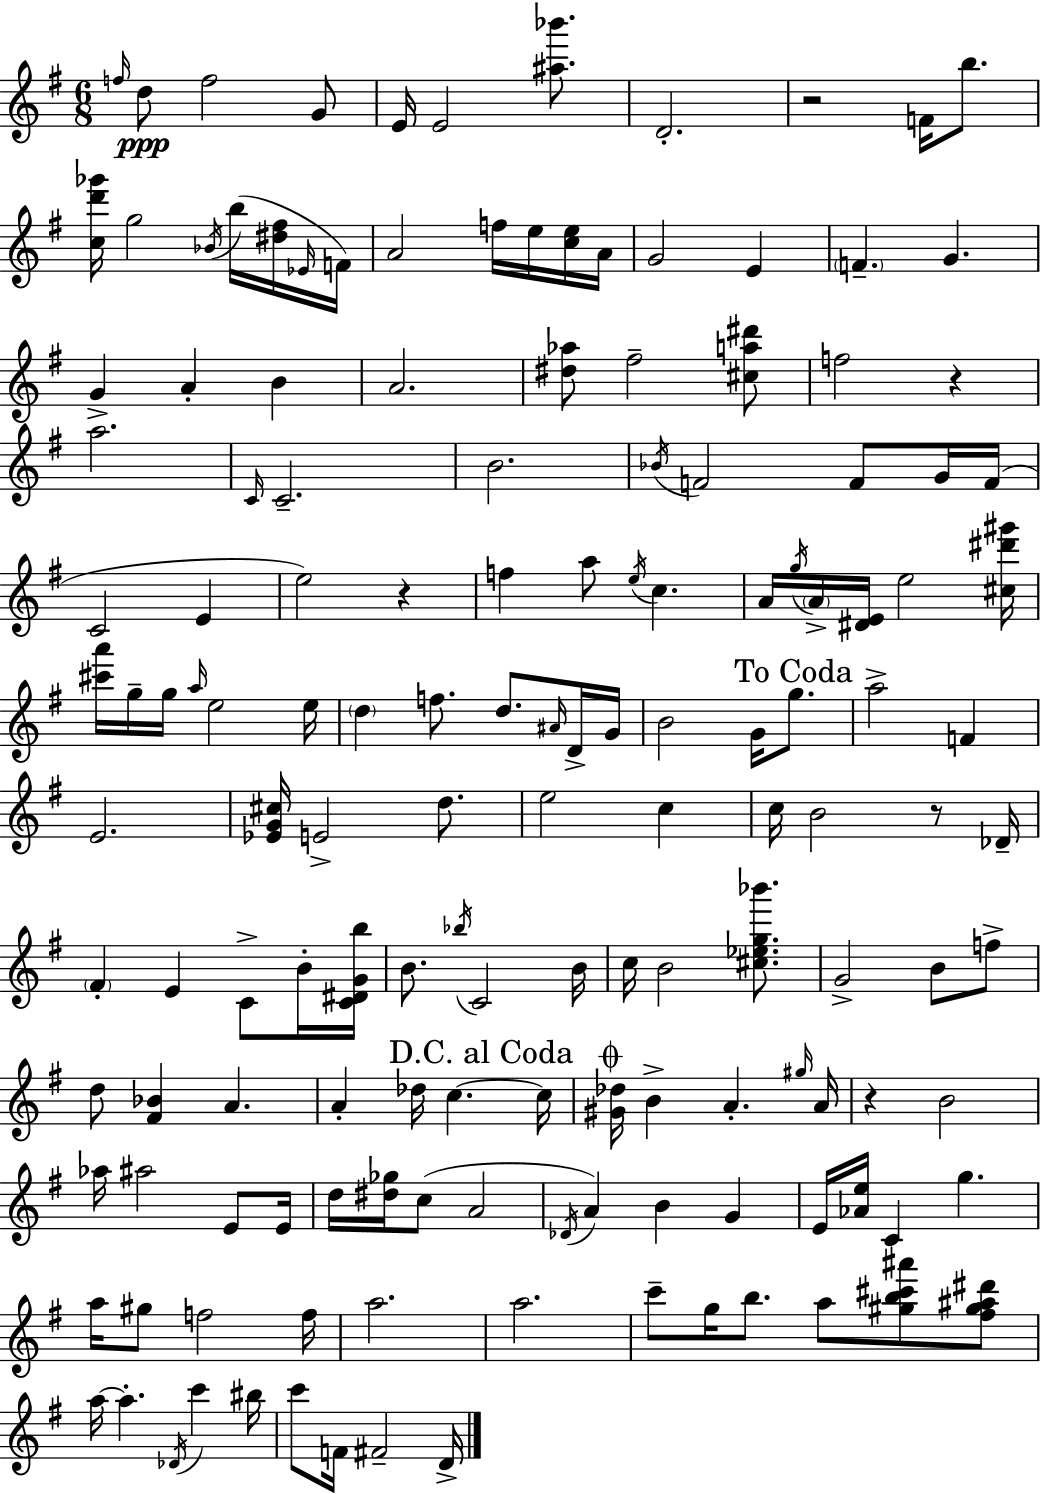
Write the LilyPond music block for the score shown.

{
  \clef treble
  \numericTimeSignature
  \time 6/8
  \key g \major
  \grace { f''16 }\ppp d''8 f''2 g'8 | e'16 e'2 <ais'' bes'''>8. | d'2.-. | r2 f'16 b''8. | \break <c'' d''' ges'''>16 g''2 \acciaccatura { bes'16 } b''16( <dis'' fis''>16 \grace { ees'16 }) f'16 | a'2 f''16 e''16 <c'' e''>16 a'16 | g'2 e'4 | \parenthesize f'4.-- g'4. | \break g'4-> a'4-. b'4 | a'2. | <dis'' aes''>8 fis''2-- <cis'' a'' dis'''>8 | f''2 r4 | \break a''2. | \grace { c'16 } c'2.-- | b'2. | \acciaccatura { bes'16 } f'2 f'8 g'16 f'16( | \break c'2 e'4 | e''2) r4 | f''4 a''8 \acciaccatura { e''16 } c''4. | a'16 \acciaccatura { g''16 } \parenthesize a'16-> <dis' e'>16 e''2 <cis'' dis''' gis'''>16 | \break <cis''' a'''>16 g''16-- g''16 \grace { a''16 } e''2 e''16 | \parenthesize d''4 f''8. d''8. \grace { ais'16 } d'16-> g'16 | b'2 g'16 g''8. | \once \override Score.RehearsalMark.break-visibility = #begin-of-line-invisible \once \override Score.RehearsalMark.self-alignment-X = #RIGHT \mark "To Coda" a''2-> f'4 | \break e'2. | <ees' g' cis''>16 e'2-> d''8. | e''2 c''4 | c''16 b'2 r8 des'16-- | \break \parenthesize fis'4-. e'4 c'8-> b'16-. <c' dis' g' b''>16 | b'8. \acciaccatura { bes''16 } c'2 b'16 | c''16 b'2 <cis'' ees'' g'' bes'''>8. | g'2-> b'8 f''8-> | \break d''8 <fis' bes'>4 a'4. | a'4-. des''16 c''4.~ c''16 | \once \override Score.RehearsalMark.break-visibility = #begin-of-line-invisible \once \override Score.RehearsalMark.self-alignment-X = #RIGHT \mark "D.C. al Coda" <>^\markup { \musicglyph "scripts.coda" } <gis' des''>16 b'4-> a'4.-. \grace { gis''16 } a'16 | r4 b'2 | \break aes''16 ais''2 e'8 e'16 | d''16 <dis'' ges''>16 c''8( a'2 | \acciaccatura { des'16 }) a'4 b'4 g'4 | e'16 <aes' e''>16 c'4 g''4. | \break a''16 gis''8 f''2 f''16 | a''2. | a''2. | c'''8-- g''16 b''8. a''8 <gis'' b'' cis''' ais'''>8 <fis'' gis'' ais'' dis'''>8 | \break a''16~ a''4.-. \acciaccatura { des'16 } c'''4 bis''16 | c'''8 f'16 fis'2-- d'16-> | \bar "|."
}